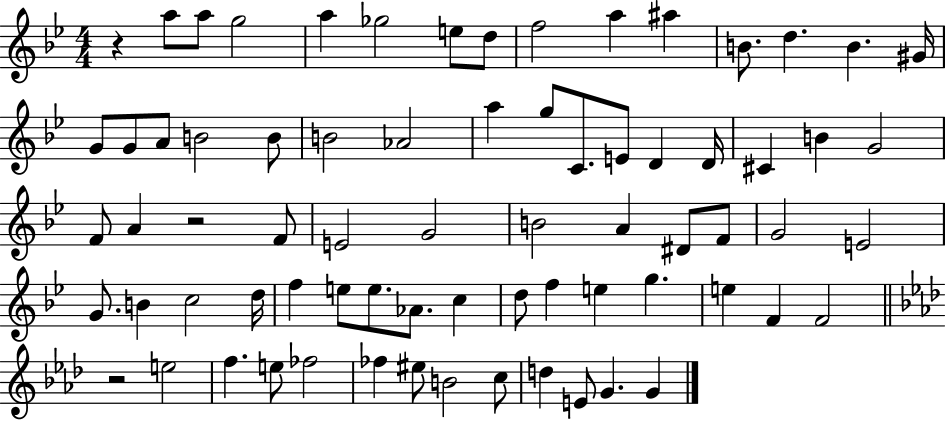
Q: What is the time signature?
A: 4/4